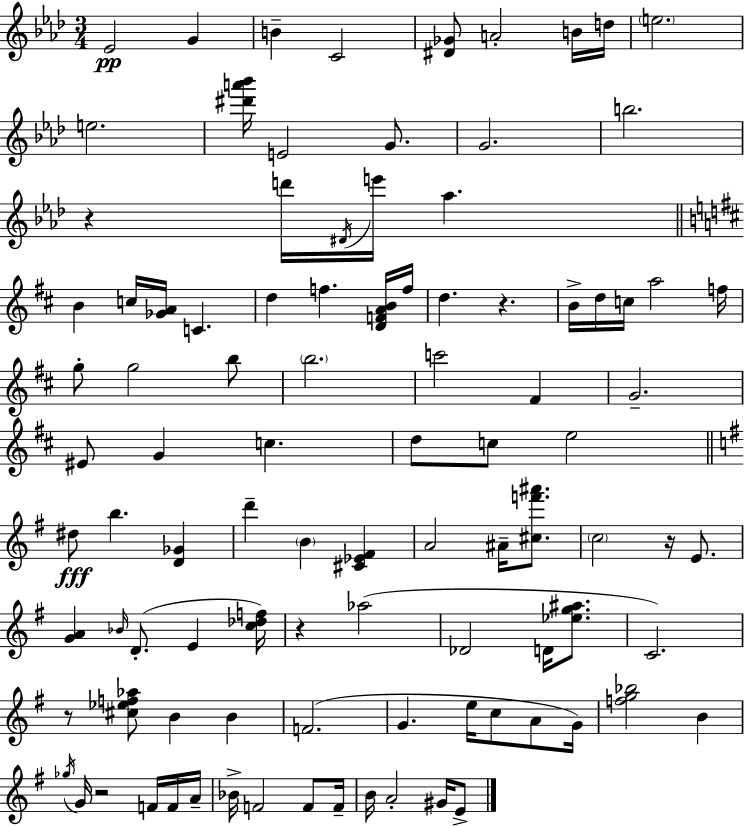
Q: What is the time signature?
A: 3/4